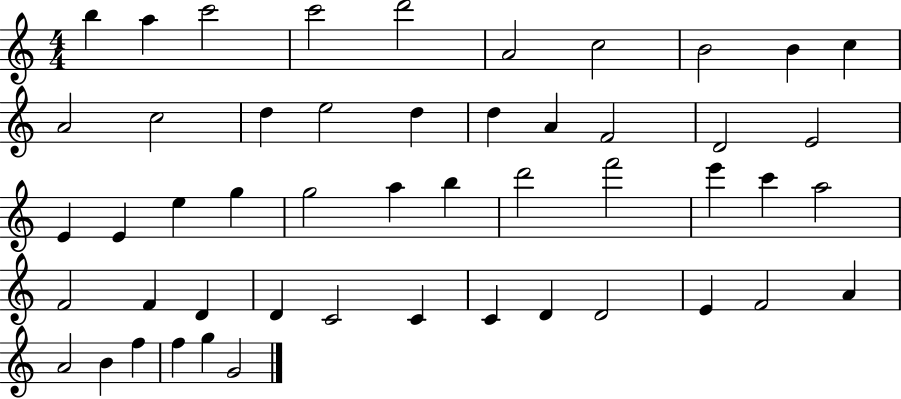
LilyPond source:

{
  \clef treble
  \numericTimeSignature
  \time 4/4
  \key c \major
  b''4 a''4 c'''2 | c'''2 d'''2 | a'2 c''2 | b'2 b'4 c''4 | \break a'2 c''2 | d''4 e''2 d''4 | d''4 a'4 f'2 | d'2 e'2 | \break e'4 e'4 e''4 g''4 | g''2 a''4 b''4 | d'''2 f'''2 | e'''4 c'''4 a''2 | \break f'2 f'4 d'4 | d'4 c'2 c'4 | c'4 d'4 d'2 | e'4 f'2 a'4 | \break a'2 b'4 f''4 | f''4 g''4 g'2 | \bar "|."
}